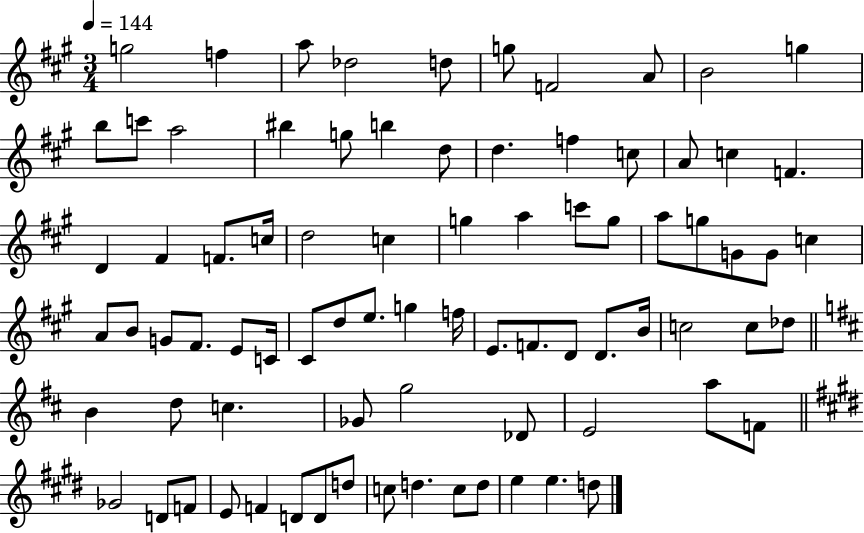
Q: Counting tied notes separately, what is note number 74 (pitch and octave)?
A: D5